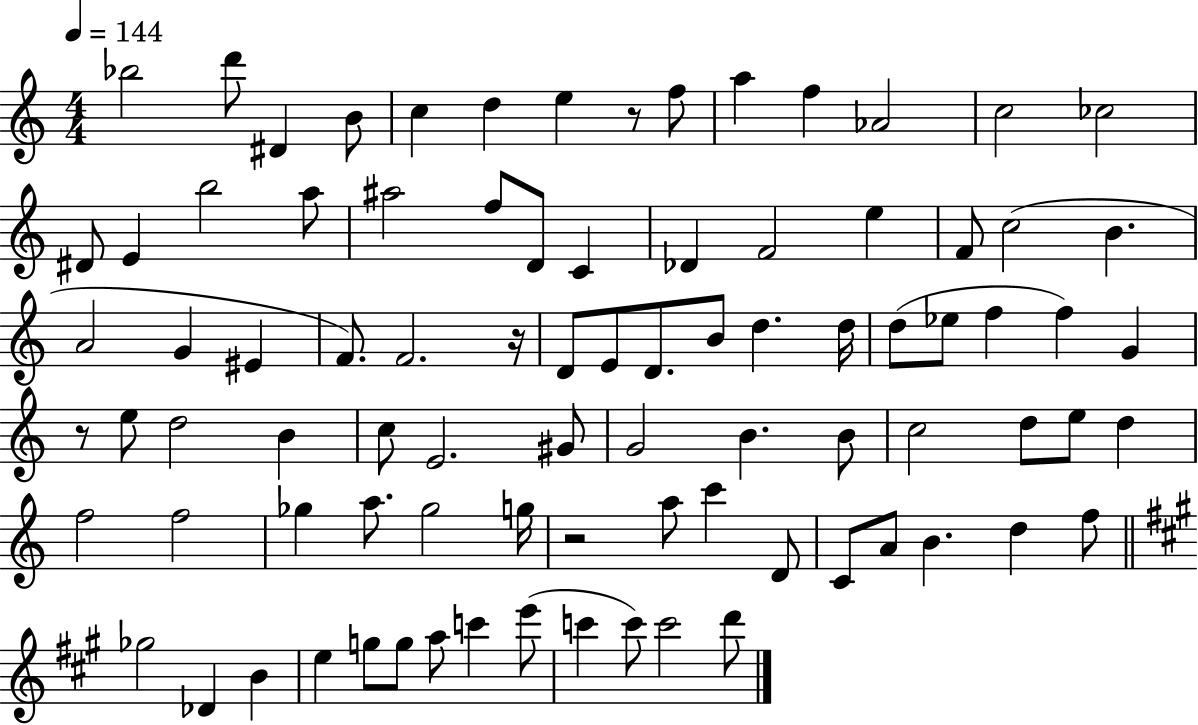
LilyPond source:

{
  \clef treble
  \numericTimeSignature
  \time 4/4
  \key c \major
  \tempo 4 = 144
  bes''2 d'''8 dis'4 b'8 | c''4 d''4 e''4 r8 f''8 | a''4 f''4 aes'2 | c''2 ces''2 | \break dis'8 e'4 b''2 a''8 | ais''2 f''8 d'8 c'4 | des'4 f'2 e''4 | f'8 c''2( b'4. | \break a'2 g'4 eis'4 | f'8.) f'2. r16 | d'8 e'8 d'8. b'8 d''4. d''16 | d''8( ees''8 f''4 f''4) g'4 | \break r8 e''8 d''2 b'4 | c''8 e'2. gis'8 | g'2 b'4. b'8 | c''2 d''8 e''8 d''4 | \break f''2 f''2 | ges''4 a''8. ges''2 g''16 | r2 a''8 c'''4 d'8 | c'8 a'8 b'4. d''4 f''8 | \break \bar "||" \break \key a \major ges''2 des'4 b'4 | e''4 g''8 g''8 a''8 c'''4 e'''8( | c'''4 c'''8) c'''2 d'''8 | \bar "|."
}